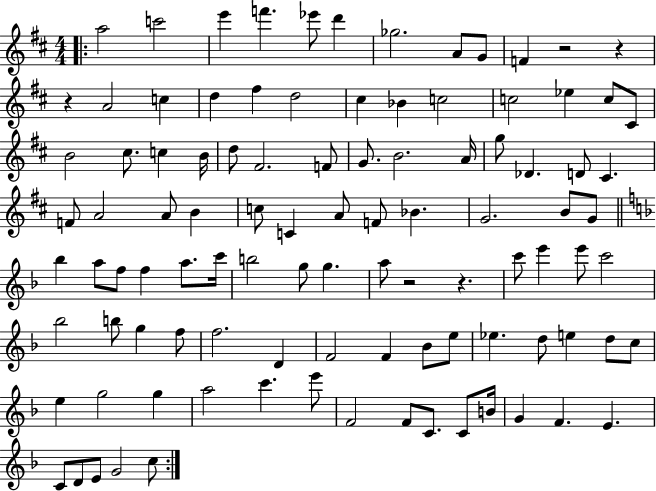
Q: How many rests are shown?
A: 5